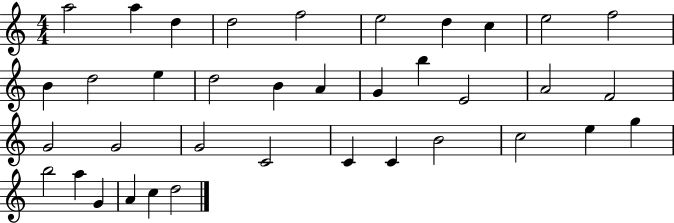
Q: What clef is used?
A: treble